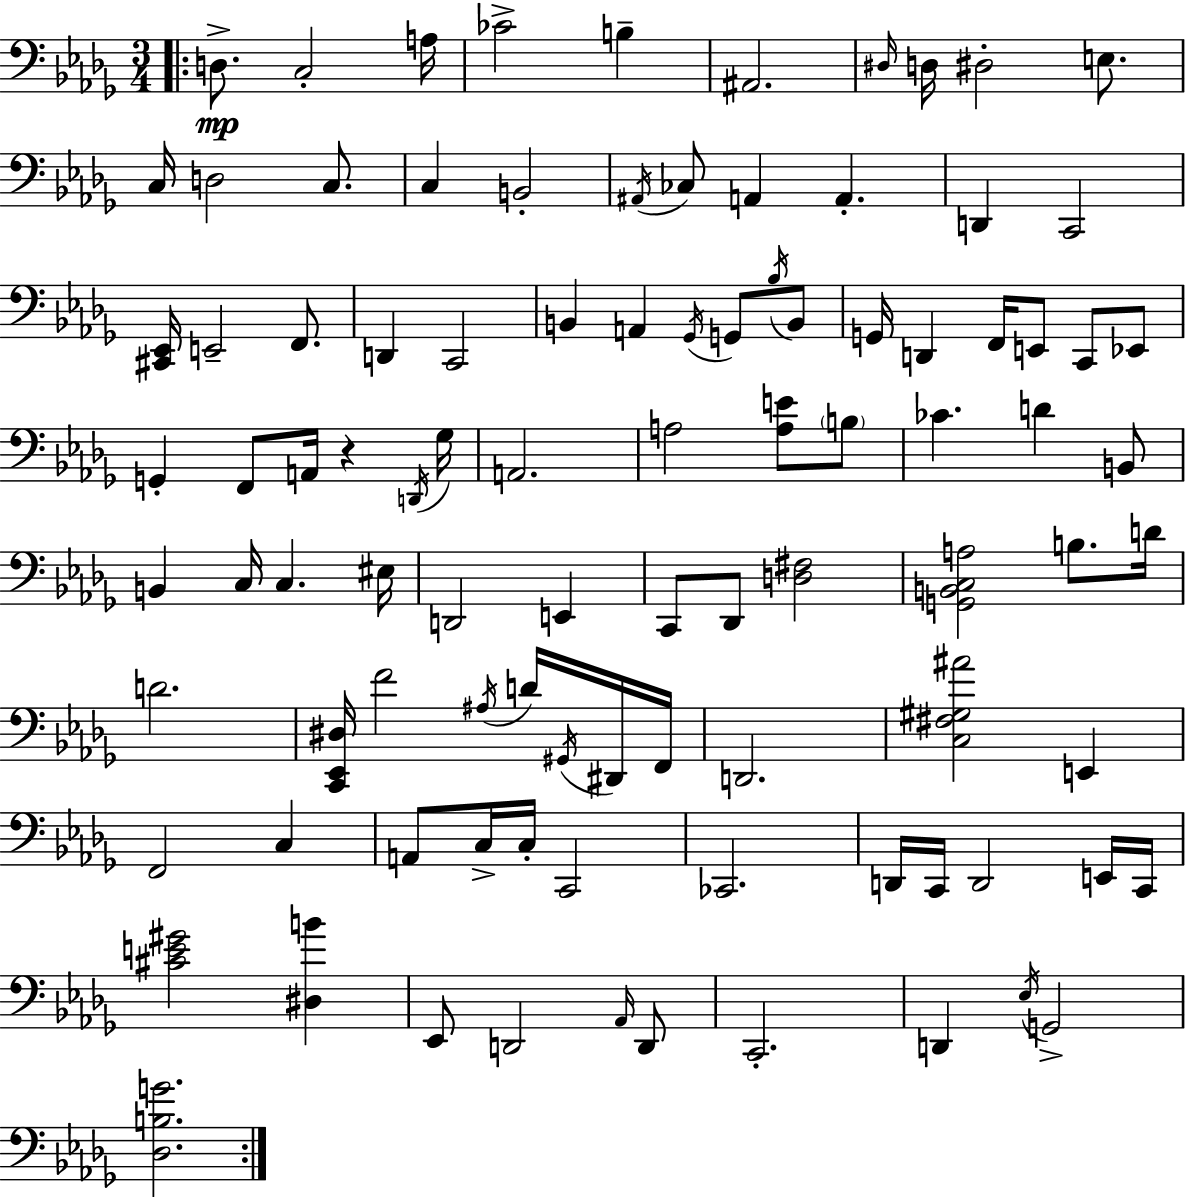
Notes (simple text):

D3/e. C3/h A3/s Cb4/h B3/q A#2/h. {D#3/s} D3/s D#3/h E3/e. C3/s D3/h C3/e. C3/q B2/h {A#2/s} Cb3/e A2/q A2/q. D2/q C2/h [C#2,Eb2]/s E2/h F2/e. D2/q C2/h B2/q A2/q {Gb2/s} G2/e {Bb3/s} B2/e G2/s D2/q F2/s E2/e C2/e Eb2/e G2/q F2/e A2/s R/q {D2/s} Gb3/s A2/h. A3/h [A3,E4]/e B3/e Cb4/q. D4/q B2/e B2/q C3/s C3/q. E#3/s D2/h E2/q C2/e Db2/e [D3,F#3]/h [G2,B2,C3,A3]/h B3/e. D4/s D4/h. [C2,Eb2,D#3]/s F4/h {A#3/s} D4/s {G#2/s} D#2/s F2/s D2/h. [C3,F#3,G#3,A#4]/h E2/q F2/h C3/q A2/e C3/s C3/s C2/h Cb2/h. D2/s C2/s D2/h E2/s C2/s [C#4,E4,G#4]/h [D#3,B4]/q Eb2/e D2/h {Ab2/s} D2/e C2/h. D2/q {Eb3/s} G2/h [Db3,B3,G4]/h.